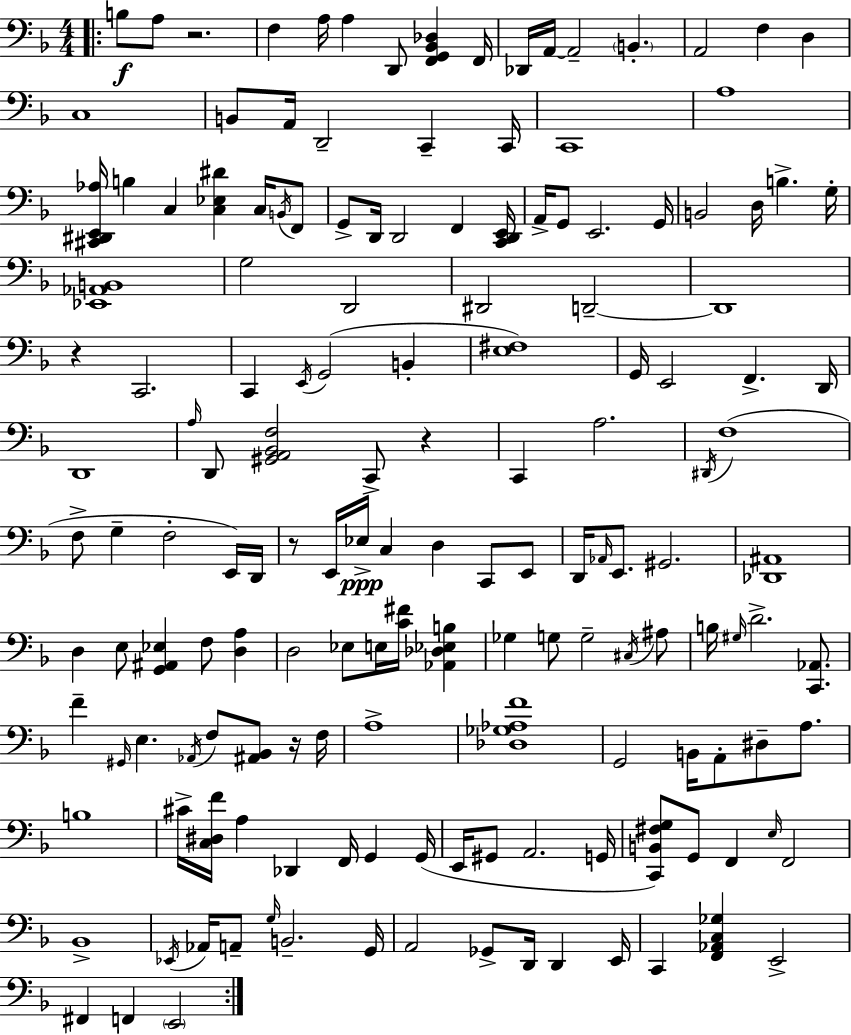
{
  \clef bass
  \numericTimeSignature
  \time 4/4
  \key f \major
  \repeat volta 2 { \bar ".|:" b8\f a8 r2. | f4 a16 a4 d,8 <f, g, bes, des>4 f,16 | des,16 a,16~ a,2-- \parenthesize b,4.-. | a,2 f4 d4 | \break c1 | b,8 a,16 d,2-- c,4-- c,16 | c,1 | a1 | \break <cis, dis, e, aes>16 b4 c4 <c ees dis'>4 c16 \acciaccatura { b,16 } f,8 | g,8-> d,16 d,2 f,4 <c, d, e,>16 | a,16-> g,8 e,2. g,16 | b,2 d16 b4.-> g16-. | \break <ees, aes, b,>1 | g2 d,2 | dis,2 d,2--~ | d,1 | \break r4 c,2. | c,4 \acciaccatura { e,16 }( g,2 b,4-. | <e fis>1) | g,16 e,2 f,4.-> d,16 | \break d,1 | \grace { a16 } d,8 <gis, a, bes, f>2 c,8-> r4 | c,4 a2. | \acciaccatura { dis,16 } f1( | \break f8-> g4-- f2-. e,16) d,16 | r8 e,16 ees16->\ppp c4 d4 c,8 e,8 | d,16 \grace { aes,16 } e,8. gis,2. | <des, ais,>1 | \break d4 e8 <g, ais, ees>4 f8 <d a>4 | d2 ees8 e16 <c' fis'>16 <aes, des ees b>4 | ges4 g8 g2-- \acciaccatura { cis16 } ais8 | b16 \grace { gis16 } d'2.-> <c, aes,>8. | \break f'4-- \grace { gis,16 } e4. \acciaccatura { aes,16 } f8 <ais, bes,>8 r16 f16 | a1-> | <des ges aes f'>1 | g,2 b,16 a,8-. dis8-- a8. | \break b1 | cis'16-> <c dis f'>16 a4 des,4 f,16 g,4 g,16( | e,16 gis,8 a,2. g,16 | <c, b, fis g>8) g,8 f,4 \grace { e16 } f,2 | \break bes,1-> | \acciaccatura { ees,16 } aes,16 a,8-- \grace { g16 } b,2.-- g,16 | a,2 ges,8-> d,16 d,4 e,16 | c,4 <f, aes, c ges>4 e,2-> | \break fis,4 f,4 \parenthesize e,2 | }
}